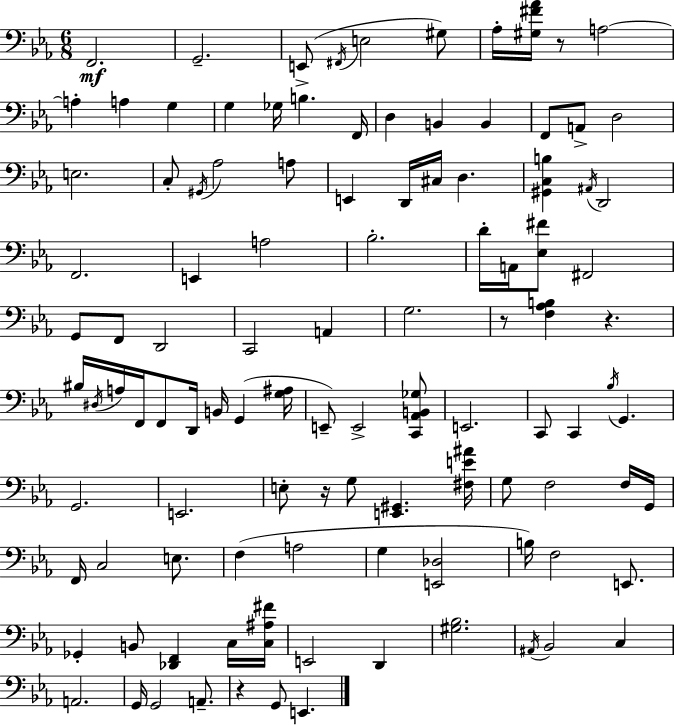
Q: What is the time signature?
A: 6/8